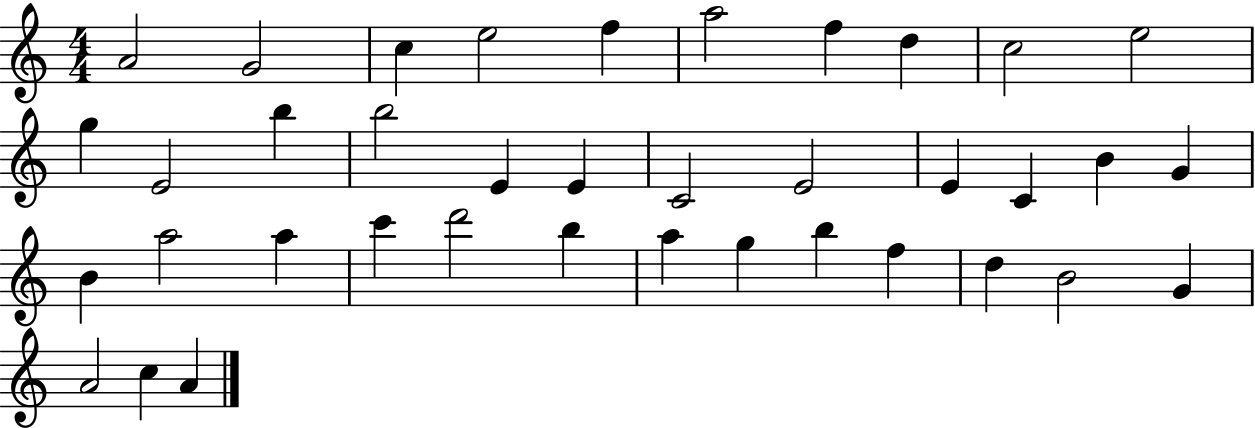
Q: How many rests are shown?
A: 0